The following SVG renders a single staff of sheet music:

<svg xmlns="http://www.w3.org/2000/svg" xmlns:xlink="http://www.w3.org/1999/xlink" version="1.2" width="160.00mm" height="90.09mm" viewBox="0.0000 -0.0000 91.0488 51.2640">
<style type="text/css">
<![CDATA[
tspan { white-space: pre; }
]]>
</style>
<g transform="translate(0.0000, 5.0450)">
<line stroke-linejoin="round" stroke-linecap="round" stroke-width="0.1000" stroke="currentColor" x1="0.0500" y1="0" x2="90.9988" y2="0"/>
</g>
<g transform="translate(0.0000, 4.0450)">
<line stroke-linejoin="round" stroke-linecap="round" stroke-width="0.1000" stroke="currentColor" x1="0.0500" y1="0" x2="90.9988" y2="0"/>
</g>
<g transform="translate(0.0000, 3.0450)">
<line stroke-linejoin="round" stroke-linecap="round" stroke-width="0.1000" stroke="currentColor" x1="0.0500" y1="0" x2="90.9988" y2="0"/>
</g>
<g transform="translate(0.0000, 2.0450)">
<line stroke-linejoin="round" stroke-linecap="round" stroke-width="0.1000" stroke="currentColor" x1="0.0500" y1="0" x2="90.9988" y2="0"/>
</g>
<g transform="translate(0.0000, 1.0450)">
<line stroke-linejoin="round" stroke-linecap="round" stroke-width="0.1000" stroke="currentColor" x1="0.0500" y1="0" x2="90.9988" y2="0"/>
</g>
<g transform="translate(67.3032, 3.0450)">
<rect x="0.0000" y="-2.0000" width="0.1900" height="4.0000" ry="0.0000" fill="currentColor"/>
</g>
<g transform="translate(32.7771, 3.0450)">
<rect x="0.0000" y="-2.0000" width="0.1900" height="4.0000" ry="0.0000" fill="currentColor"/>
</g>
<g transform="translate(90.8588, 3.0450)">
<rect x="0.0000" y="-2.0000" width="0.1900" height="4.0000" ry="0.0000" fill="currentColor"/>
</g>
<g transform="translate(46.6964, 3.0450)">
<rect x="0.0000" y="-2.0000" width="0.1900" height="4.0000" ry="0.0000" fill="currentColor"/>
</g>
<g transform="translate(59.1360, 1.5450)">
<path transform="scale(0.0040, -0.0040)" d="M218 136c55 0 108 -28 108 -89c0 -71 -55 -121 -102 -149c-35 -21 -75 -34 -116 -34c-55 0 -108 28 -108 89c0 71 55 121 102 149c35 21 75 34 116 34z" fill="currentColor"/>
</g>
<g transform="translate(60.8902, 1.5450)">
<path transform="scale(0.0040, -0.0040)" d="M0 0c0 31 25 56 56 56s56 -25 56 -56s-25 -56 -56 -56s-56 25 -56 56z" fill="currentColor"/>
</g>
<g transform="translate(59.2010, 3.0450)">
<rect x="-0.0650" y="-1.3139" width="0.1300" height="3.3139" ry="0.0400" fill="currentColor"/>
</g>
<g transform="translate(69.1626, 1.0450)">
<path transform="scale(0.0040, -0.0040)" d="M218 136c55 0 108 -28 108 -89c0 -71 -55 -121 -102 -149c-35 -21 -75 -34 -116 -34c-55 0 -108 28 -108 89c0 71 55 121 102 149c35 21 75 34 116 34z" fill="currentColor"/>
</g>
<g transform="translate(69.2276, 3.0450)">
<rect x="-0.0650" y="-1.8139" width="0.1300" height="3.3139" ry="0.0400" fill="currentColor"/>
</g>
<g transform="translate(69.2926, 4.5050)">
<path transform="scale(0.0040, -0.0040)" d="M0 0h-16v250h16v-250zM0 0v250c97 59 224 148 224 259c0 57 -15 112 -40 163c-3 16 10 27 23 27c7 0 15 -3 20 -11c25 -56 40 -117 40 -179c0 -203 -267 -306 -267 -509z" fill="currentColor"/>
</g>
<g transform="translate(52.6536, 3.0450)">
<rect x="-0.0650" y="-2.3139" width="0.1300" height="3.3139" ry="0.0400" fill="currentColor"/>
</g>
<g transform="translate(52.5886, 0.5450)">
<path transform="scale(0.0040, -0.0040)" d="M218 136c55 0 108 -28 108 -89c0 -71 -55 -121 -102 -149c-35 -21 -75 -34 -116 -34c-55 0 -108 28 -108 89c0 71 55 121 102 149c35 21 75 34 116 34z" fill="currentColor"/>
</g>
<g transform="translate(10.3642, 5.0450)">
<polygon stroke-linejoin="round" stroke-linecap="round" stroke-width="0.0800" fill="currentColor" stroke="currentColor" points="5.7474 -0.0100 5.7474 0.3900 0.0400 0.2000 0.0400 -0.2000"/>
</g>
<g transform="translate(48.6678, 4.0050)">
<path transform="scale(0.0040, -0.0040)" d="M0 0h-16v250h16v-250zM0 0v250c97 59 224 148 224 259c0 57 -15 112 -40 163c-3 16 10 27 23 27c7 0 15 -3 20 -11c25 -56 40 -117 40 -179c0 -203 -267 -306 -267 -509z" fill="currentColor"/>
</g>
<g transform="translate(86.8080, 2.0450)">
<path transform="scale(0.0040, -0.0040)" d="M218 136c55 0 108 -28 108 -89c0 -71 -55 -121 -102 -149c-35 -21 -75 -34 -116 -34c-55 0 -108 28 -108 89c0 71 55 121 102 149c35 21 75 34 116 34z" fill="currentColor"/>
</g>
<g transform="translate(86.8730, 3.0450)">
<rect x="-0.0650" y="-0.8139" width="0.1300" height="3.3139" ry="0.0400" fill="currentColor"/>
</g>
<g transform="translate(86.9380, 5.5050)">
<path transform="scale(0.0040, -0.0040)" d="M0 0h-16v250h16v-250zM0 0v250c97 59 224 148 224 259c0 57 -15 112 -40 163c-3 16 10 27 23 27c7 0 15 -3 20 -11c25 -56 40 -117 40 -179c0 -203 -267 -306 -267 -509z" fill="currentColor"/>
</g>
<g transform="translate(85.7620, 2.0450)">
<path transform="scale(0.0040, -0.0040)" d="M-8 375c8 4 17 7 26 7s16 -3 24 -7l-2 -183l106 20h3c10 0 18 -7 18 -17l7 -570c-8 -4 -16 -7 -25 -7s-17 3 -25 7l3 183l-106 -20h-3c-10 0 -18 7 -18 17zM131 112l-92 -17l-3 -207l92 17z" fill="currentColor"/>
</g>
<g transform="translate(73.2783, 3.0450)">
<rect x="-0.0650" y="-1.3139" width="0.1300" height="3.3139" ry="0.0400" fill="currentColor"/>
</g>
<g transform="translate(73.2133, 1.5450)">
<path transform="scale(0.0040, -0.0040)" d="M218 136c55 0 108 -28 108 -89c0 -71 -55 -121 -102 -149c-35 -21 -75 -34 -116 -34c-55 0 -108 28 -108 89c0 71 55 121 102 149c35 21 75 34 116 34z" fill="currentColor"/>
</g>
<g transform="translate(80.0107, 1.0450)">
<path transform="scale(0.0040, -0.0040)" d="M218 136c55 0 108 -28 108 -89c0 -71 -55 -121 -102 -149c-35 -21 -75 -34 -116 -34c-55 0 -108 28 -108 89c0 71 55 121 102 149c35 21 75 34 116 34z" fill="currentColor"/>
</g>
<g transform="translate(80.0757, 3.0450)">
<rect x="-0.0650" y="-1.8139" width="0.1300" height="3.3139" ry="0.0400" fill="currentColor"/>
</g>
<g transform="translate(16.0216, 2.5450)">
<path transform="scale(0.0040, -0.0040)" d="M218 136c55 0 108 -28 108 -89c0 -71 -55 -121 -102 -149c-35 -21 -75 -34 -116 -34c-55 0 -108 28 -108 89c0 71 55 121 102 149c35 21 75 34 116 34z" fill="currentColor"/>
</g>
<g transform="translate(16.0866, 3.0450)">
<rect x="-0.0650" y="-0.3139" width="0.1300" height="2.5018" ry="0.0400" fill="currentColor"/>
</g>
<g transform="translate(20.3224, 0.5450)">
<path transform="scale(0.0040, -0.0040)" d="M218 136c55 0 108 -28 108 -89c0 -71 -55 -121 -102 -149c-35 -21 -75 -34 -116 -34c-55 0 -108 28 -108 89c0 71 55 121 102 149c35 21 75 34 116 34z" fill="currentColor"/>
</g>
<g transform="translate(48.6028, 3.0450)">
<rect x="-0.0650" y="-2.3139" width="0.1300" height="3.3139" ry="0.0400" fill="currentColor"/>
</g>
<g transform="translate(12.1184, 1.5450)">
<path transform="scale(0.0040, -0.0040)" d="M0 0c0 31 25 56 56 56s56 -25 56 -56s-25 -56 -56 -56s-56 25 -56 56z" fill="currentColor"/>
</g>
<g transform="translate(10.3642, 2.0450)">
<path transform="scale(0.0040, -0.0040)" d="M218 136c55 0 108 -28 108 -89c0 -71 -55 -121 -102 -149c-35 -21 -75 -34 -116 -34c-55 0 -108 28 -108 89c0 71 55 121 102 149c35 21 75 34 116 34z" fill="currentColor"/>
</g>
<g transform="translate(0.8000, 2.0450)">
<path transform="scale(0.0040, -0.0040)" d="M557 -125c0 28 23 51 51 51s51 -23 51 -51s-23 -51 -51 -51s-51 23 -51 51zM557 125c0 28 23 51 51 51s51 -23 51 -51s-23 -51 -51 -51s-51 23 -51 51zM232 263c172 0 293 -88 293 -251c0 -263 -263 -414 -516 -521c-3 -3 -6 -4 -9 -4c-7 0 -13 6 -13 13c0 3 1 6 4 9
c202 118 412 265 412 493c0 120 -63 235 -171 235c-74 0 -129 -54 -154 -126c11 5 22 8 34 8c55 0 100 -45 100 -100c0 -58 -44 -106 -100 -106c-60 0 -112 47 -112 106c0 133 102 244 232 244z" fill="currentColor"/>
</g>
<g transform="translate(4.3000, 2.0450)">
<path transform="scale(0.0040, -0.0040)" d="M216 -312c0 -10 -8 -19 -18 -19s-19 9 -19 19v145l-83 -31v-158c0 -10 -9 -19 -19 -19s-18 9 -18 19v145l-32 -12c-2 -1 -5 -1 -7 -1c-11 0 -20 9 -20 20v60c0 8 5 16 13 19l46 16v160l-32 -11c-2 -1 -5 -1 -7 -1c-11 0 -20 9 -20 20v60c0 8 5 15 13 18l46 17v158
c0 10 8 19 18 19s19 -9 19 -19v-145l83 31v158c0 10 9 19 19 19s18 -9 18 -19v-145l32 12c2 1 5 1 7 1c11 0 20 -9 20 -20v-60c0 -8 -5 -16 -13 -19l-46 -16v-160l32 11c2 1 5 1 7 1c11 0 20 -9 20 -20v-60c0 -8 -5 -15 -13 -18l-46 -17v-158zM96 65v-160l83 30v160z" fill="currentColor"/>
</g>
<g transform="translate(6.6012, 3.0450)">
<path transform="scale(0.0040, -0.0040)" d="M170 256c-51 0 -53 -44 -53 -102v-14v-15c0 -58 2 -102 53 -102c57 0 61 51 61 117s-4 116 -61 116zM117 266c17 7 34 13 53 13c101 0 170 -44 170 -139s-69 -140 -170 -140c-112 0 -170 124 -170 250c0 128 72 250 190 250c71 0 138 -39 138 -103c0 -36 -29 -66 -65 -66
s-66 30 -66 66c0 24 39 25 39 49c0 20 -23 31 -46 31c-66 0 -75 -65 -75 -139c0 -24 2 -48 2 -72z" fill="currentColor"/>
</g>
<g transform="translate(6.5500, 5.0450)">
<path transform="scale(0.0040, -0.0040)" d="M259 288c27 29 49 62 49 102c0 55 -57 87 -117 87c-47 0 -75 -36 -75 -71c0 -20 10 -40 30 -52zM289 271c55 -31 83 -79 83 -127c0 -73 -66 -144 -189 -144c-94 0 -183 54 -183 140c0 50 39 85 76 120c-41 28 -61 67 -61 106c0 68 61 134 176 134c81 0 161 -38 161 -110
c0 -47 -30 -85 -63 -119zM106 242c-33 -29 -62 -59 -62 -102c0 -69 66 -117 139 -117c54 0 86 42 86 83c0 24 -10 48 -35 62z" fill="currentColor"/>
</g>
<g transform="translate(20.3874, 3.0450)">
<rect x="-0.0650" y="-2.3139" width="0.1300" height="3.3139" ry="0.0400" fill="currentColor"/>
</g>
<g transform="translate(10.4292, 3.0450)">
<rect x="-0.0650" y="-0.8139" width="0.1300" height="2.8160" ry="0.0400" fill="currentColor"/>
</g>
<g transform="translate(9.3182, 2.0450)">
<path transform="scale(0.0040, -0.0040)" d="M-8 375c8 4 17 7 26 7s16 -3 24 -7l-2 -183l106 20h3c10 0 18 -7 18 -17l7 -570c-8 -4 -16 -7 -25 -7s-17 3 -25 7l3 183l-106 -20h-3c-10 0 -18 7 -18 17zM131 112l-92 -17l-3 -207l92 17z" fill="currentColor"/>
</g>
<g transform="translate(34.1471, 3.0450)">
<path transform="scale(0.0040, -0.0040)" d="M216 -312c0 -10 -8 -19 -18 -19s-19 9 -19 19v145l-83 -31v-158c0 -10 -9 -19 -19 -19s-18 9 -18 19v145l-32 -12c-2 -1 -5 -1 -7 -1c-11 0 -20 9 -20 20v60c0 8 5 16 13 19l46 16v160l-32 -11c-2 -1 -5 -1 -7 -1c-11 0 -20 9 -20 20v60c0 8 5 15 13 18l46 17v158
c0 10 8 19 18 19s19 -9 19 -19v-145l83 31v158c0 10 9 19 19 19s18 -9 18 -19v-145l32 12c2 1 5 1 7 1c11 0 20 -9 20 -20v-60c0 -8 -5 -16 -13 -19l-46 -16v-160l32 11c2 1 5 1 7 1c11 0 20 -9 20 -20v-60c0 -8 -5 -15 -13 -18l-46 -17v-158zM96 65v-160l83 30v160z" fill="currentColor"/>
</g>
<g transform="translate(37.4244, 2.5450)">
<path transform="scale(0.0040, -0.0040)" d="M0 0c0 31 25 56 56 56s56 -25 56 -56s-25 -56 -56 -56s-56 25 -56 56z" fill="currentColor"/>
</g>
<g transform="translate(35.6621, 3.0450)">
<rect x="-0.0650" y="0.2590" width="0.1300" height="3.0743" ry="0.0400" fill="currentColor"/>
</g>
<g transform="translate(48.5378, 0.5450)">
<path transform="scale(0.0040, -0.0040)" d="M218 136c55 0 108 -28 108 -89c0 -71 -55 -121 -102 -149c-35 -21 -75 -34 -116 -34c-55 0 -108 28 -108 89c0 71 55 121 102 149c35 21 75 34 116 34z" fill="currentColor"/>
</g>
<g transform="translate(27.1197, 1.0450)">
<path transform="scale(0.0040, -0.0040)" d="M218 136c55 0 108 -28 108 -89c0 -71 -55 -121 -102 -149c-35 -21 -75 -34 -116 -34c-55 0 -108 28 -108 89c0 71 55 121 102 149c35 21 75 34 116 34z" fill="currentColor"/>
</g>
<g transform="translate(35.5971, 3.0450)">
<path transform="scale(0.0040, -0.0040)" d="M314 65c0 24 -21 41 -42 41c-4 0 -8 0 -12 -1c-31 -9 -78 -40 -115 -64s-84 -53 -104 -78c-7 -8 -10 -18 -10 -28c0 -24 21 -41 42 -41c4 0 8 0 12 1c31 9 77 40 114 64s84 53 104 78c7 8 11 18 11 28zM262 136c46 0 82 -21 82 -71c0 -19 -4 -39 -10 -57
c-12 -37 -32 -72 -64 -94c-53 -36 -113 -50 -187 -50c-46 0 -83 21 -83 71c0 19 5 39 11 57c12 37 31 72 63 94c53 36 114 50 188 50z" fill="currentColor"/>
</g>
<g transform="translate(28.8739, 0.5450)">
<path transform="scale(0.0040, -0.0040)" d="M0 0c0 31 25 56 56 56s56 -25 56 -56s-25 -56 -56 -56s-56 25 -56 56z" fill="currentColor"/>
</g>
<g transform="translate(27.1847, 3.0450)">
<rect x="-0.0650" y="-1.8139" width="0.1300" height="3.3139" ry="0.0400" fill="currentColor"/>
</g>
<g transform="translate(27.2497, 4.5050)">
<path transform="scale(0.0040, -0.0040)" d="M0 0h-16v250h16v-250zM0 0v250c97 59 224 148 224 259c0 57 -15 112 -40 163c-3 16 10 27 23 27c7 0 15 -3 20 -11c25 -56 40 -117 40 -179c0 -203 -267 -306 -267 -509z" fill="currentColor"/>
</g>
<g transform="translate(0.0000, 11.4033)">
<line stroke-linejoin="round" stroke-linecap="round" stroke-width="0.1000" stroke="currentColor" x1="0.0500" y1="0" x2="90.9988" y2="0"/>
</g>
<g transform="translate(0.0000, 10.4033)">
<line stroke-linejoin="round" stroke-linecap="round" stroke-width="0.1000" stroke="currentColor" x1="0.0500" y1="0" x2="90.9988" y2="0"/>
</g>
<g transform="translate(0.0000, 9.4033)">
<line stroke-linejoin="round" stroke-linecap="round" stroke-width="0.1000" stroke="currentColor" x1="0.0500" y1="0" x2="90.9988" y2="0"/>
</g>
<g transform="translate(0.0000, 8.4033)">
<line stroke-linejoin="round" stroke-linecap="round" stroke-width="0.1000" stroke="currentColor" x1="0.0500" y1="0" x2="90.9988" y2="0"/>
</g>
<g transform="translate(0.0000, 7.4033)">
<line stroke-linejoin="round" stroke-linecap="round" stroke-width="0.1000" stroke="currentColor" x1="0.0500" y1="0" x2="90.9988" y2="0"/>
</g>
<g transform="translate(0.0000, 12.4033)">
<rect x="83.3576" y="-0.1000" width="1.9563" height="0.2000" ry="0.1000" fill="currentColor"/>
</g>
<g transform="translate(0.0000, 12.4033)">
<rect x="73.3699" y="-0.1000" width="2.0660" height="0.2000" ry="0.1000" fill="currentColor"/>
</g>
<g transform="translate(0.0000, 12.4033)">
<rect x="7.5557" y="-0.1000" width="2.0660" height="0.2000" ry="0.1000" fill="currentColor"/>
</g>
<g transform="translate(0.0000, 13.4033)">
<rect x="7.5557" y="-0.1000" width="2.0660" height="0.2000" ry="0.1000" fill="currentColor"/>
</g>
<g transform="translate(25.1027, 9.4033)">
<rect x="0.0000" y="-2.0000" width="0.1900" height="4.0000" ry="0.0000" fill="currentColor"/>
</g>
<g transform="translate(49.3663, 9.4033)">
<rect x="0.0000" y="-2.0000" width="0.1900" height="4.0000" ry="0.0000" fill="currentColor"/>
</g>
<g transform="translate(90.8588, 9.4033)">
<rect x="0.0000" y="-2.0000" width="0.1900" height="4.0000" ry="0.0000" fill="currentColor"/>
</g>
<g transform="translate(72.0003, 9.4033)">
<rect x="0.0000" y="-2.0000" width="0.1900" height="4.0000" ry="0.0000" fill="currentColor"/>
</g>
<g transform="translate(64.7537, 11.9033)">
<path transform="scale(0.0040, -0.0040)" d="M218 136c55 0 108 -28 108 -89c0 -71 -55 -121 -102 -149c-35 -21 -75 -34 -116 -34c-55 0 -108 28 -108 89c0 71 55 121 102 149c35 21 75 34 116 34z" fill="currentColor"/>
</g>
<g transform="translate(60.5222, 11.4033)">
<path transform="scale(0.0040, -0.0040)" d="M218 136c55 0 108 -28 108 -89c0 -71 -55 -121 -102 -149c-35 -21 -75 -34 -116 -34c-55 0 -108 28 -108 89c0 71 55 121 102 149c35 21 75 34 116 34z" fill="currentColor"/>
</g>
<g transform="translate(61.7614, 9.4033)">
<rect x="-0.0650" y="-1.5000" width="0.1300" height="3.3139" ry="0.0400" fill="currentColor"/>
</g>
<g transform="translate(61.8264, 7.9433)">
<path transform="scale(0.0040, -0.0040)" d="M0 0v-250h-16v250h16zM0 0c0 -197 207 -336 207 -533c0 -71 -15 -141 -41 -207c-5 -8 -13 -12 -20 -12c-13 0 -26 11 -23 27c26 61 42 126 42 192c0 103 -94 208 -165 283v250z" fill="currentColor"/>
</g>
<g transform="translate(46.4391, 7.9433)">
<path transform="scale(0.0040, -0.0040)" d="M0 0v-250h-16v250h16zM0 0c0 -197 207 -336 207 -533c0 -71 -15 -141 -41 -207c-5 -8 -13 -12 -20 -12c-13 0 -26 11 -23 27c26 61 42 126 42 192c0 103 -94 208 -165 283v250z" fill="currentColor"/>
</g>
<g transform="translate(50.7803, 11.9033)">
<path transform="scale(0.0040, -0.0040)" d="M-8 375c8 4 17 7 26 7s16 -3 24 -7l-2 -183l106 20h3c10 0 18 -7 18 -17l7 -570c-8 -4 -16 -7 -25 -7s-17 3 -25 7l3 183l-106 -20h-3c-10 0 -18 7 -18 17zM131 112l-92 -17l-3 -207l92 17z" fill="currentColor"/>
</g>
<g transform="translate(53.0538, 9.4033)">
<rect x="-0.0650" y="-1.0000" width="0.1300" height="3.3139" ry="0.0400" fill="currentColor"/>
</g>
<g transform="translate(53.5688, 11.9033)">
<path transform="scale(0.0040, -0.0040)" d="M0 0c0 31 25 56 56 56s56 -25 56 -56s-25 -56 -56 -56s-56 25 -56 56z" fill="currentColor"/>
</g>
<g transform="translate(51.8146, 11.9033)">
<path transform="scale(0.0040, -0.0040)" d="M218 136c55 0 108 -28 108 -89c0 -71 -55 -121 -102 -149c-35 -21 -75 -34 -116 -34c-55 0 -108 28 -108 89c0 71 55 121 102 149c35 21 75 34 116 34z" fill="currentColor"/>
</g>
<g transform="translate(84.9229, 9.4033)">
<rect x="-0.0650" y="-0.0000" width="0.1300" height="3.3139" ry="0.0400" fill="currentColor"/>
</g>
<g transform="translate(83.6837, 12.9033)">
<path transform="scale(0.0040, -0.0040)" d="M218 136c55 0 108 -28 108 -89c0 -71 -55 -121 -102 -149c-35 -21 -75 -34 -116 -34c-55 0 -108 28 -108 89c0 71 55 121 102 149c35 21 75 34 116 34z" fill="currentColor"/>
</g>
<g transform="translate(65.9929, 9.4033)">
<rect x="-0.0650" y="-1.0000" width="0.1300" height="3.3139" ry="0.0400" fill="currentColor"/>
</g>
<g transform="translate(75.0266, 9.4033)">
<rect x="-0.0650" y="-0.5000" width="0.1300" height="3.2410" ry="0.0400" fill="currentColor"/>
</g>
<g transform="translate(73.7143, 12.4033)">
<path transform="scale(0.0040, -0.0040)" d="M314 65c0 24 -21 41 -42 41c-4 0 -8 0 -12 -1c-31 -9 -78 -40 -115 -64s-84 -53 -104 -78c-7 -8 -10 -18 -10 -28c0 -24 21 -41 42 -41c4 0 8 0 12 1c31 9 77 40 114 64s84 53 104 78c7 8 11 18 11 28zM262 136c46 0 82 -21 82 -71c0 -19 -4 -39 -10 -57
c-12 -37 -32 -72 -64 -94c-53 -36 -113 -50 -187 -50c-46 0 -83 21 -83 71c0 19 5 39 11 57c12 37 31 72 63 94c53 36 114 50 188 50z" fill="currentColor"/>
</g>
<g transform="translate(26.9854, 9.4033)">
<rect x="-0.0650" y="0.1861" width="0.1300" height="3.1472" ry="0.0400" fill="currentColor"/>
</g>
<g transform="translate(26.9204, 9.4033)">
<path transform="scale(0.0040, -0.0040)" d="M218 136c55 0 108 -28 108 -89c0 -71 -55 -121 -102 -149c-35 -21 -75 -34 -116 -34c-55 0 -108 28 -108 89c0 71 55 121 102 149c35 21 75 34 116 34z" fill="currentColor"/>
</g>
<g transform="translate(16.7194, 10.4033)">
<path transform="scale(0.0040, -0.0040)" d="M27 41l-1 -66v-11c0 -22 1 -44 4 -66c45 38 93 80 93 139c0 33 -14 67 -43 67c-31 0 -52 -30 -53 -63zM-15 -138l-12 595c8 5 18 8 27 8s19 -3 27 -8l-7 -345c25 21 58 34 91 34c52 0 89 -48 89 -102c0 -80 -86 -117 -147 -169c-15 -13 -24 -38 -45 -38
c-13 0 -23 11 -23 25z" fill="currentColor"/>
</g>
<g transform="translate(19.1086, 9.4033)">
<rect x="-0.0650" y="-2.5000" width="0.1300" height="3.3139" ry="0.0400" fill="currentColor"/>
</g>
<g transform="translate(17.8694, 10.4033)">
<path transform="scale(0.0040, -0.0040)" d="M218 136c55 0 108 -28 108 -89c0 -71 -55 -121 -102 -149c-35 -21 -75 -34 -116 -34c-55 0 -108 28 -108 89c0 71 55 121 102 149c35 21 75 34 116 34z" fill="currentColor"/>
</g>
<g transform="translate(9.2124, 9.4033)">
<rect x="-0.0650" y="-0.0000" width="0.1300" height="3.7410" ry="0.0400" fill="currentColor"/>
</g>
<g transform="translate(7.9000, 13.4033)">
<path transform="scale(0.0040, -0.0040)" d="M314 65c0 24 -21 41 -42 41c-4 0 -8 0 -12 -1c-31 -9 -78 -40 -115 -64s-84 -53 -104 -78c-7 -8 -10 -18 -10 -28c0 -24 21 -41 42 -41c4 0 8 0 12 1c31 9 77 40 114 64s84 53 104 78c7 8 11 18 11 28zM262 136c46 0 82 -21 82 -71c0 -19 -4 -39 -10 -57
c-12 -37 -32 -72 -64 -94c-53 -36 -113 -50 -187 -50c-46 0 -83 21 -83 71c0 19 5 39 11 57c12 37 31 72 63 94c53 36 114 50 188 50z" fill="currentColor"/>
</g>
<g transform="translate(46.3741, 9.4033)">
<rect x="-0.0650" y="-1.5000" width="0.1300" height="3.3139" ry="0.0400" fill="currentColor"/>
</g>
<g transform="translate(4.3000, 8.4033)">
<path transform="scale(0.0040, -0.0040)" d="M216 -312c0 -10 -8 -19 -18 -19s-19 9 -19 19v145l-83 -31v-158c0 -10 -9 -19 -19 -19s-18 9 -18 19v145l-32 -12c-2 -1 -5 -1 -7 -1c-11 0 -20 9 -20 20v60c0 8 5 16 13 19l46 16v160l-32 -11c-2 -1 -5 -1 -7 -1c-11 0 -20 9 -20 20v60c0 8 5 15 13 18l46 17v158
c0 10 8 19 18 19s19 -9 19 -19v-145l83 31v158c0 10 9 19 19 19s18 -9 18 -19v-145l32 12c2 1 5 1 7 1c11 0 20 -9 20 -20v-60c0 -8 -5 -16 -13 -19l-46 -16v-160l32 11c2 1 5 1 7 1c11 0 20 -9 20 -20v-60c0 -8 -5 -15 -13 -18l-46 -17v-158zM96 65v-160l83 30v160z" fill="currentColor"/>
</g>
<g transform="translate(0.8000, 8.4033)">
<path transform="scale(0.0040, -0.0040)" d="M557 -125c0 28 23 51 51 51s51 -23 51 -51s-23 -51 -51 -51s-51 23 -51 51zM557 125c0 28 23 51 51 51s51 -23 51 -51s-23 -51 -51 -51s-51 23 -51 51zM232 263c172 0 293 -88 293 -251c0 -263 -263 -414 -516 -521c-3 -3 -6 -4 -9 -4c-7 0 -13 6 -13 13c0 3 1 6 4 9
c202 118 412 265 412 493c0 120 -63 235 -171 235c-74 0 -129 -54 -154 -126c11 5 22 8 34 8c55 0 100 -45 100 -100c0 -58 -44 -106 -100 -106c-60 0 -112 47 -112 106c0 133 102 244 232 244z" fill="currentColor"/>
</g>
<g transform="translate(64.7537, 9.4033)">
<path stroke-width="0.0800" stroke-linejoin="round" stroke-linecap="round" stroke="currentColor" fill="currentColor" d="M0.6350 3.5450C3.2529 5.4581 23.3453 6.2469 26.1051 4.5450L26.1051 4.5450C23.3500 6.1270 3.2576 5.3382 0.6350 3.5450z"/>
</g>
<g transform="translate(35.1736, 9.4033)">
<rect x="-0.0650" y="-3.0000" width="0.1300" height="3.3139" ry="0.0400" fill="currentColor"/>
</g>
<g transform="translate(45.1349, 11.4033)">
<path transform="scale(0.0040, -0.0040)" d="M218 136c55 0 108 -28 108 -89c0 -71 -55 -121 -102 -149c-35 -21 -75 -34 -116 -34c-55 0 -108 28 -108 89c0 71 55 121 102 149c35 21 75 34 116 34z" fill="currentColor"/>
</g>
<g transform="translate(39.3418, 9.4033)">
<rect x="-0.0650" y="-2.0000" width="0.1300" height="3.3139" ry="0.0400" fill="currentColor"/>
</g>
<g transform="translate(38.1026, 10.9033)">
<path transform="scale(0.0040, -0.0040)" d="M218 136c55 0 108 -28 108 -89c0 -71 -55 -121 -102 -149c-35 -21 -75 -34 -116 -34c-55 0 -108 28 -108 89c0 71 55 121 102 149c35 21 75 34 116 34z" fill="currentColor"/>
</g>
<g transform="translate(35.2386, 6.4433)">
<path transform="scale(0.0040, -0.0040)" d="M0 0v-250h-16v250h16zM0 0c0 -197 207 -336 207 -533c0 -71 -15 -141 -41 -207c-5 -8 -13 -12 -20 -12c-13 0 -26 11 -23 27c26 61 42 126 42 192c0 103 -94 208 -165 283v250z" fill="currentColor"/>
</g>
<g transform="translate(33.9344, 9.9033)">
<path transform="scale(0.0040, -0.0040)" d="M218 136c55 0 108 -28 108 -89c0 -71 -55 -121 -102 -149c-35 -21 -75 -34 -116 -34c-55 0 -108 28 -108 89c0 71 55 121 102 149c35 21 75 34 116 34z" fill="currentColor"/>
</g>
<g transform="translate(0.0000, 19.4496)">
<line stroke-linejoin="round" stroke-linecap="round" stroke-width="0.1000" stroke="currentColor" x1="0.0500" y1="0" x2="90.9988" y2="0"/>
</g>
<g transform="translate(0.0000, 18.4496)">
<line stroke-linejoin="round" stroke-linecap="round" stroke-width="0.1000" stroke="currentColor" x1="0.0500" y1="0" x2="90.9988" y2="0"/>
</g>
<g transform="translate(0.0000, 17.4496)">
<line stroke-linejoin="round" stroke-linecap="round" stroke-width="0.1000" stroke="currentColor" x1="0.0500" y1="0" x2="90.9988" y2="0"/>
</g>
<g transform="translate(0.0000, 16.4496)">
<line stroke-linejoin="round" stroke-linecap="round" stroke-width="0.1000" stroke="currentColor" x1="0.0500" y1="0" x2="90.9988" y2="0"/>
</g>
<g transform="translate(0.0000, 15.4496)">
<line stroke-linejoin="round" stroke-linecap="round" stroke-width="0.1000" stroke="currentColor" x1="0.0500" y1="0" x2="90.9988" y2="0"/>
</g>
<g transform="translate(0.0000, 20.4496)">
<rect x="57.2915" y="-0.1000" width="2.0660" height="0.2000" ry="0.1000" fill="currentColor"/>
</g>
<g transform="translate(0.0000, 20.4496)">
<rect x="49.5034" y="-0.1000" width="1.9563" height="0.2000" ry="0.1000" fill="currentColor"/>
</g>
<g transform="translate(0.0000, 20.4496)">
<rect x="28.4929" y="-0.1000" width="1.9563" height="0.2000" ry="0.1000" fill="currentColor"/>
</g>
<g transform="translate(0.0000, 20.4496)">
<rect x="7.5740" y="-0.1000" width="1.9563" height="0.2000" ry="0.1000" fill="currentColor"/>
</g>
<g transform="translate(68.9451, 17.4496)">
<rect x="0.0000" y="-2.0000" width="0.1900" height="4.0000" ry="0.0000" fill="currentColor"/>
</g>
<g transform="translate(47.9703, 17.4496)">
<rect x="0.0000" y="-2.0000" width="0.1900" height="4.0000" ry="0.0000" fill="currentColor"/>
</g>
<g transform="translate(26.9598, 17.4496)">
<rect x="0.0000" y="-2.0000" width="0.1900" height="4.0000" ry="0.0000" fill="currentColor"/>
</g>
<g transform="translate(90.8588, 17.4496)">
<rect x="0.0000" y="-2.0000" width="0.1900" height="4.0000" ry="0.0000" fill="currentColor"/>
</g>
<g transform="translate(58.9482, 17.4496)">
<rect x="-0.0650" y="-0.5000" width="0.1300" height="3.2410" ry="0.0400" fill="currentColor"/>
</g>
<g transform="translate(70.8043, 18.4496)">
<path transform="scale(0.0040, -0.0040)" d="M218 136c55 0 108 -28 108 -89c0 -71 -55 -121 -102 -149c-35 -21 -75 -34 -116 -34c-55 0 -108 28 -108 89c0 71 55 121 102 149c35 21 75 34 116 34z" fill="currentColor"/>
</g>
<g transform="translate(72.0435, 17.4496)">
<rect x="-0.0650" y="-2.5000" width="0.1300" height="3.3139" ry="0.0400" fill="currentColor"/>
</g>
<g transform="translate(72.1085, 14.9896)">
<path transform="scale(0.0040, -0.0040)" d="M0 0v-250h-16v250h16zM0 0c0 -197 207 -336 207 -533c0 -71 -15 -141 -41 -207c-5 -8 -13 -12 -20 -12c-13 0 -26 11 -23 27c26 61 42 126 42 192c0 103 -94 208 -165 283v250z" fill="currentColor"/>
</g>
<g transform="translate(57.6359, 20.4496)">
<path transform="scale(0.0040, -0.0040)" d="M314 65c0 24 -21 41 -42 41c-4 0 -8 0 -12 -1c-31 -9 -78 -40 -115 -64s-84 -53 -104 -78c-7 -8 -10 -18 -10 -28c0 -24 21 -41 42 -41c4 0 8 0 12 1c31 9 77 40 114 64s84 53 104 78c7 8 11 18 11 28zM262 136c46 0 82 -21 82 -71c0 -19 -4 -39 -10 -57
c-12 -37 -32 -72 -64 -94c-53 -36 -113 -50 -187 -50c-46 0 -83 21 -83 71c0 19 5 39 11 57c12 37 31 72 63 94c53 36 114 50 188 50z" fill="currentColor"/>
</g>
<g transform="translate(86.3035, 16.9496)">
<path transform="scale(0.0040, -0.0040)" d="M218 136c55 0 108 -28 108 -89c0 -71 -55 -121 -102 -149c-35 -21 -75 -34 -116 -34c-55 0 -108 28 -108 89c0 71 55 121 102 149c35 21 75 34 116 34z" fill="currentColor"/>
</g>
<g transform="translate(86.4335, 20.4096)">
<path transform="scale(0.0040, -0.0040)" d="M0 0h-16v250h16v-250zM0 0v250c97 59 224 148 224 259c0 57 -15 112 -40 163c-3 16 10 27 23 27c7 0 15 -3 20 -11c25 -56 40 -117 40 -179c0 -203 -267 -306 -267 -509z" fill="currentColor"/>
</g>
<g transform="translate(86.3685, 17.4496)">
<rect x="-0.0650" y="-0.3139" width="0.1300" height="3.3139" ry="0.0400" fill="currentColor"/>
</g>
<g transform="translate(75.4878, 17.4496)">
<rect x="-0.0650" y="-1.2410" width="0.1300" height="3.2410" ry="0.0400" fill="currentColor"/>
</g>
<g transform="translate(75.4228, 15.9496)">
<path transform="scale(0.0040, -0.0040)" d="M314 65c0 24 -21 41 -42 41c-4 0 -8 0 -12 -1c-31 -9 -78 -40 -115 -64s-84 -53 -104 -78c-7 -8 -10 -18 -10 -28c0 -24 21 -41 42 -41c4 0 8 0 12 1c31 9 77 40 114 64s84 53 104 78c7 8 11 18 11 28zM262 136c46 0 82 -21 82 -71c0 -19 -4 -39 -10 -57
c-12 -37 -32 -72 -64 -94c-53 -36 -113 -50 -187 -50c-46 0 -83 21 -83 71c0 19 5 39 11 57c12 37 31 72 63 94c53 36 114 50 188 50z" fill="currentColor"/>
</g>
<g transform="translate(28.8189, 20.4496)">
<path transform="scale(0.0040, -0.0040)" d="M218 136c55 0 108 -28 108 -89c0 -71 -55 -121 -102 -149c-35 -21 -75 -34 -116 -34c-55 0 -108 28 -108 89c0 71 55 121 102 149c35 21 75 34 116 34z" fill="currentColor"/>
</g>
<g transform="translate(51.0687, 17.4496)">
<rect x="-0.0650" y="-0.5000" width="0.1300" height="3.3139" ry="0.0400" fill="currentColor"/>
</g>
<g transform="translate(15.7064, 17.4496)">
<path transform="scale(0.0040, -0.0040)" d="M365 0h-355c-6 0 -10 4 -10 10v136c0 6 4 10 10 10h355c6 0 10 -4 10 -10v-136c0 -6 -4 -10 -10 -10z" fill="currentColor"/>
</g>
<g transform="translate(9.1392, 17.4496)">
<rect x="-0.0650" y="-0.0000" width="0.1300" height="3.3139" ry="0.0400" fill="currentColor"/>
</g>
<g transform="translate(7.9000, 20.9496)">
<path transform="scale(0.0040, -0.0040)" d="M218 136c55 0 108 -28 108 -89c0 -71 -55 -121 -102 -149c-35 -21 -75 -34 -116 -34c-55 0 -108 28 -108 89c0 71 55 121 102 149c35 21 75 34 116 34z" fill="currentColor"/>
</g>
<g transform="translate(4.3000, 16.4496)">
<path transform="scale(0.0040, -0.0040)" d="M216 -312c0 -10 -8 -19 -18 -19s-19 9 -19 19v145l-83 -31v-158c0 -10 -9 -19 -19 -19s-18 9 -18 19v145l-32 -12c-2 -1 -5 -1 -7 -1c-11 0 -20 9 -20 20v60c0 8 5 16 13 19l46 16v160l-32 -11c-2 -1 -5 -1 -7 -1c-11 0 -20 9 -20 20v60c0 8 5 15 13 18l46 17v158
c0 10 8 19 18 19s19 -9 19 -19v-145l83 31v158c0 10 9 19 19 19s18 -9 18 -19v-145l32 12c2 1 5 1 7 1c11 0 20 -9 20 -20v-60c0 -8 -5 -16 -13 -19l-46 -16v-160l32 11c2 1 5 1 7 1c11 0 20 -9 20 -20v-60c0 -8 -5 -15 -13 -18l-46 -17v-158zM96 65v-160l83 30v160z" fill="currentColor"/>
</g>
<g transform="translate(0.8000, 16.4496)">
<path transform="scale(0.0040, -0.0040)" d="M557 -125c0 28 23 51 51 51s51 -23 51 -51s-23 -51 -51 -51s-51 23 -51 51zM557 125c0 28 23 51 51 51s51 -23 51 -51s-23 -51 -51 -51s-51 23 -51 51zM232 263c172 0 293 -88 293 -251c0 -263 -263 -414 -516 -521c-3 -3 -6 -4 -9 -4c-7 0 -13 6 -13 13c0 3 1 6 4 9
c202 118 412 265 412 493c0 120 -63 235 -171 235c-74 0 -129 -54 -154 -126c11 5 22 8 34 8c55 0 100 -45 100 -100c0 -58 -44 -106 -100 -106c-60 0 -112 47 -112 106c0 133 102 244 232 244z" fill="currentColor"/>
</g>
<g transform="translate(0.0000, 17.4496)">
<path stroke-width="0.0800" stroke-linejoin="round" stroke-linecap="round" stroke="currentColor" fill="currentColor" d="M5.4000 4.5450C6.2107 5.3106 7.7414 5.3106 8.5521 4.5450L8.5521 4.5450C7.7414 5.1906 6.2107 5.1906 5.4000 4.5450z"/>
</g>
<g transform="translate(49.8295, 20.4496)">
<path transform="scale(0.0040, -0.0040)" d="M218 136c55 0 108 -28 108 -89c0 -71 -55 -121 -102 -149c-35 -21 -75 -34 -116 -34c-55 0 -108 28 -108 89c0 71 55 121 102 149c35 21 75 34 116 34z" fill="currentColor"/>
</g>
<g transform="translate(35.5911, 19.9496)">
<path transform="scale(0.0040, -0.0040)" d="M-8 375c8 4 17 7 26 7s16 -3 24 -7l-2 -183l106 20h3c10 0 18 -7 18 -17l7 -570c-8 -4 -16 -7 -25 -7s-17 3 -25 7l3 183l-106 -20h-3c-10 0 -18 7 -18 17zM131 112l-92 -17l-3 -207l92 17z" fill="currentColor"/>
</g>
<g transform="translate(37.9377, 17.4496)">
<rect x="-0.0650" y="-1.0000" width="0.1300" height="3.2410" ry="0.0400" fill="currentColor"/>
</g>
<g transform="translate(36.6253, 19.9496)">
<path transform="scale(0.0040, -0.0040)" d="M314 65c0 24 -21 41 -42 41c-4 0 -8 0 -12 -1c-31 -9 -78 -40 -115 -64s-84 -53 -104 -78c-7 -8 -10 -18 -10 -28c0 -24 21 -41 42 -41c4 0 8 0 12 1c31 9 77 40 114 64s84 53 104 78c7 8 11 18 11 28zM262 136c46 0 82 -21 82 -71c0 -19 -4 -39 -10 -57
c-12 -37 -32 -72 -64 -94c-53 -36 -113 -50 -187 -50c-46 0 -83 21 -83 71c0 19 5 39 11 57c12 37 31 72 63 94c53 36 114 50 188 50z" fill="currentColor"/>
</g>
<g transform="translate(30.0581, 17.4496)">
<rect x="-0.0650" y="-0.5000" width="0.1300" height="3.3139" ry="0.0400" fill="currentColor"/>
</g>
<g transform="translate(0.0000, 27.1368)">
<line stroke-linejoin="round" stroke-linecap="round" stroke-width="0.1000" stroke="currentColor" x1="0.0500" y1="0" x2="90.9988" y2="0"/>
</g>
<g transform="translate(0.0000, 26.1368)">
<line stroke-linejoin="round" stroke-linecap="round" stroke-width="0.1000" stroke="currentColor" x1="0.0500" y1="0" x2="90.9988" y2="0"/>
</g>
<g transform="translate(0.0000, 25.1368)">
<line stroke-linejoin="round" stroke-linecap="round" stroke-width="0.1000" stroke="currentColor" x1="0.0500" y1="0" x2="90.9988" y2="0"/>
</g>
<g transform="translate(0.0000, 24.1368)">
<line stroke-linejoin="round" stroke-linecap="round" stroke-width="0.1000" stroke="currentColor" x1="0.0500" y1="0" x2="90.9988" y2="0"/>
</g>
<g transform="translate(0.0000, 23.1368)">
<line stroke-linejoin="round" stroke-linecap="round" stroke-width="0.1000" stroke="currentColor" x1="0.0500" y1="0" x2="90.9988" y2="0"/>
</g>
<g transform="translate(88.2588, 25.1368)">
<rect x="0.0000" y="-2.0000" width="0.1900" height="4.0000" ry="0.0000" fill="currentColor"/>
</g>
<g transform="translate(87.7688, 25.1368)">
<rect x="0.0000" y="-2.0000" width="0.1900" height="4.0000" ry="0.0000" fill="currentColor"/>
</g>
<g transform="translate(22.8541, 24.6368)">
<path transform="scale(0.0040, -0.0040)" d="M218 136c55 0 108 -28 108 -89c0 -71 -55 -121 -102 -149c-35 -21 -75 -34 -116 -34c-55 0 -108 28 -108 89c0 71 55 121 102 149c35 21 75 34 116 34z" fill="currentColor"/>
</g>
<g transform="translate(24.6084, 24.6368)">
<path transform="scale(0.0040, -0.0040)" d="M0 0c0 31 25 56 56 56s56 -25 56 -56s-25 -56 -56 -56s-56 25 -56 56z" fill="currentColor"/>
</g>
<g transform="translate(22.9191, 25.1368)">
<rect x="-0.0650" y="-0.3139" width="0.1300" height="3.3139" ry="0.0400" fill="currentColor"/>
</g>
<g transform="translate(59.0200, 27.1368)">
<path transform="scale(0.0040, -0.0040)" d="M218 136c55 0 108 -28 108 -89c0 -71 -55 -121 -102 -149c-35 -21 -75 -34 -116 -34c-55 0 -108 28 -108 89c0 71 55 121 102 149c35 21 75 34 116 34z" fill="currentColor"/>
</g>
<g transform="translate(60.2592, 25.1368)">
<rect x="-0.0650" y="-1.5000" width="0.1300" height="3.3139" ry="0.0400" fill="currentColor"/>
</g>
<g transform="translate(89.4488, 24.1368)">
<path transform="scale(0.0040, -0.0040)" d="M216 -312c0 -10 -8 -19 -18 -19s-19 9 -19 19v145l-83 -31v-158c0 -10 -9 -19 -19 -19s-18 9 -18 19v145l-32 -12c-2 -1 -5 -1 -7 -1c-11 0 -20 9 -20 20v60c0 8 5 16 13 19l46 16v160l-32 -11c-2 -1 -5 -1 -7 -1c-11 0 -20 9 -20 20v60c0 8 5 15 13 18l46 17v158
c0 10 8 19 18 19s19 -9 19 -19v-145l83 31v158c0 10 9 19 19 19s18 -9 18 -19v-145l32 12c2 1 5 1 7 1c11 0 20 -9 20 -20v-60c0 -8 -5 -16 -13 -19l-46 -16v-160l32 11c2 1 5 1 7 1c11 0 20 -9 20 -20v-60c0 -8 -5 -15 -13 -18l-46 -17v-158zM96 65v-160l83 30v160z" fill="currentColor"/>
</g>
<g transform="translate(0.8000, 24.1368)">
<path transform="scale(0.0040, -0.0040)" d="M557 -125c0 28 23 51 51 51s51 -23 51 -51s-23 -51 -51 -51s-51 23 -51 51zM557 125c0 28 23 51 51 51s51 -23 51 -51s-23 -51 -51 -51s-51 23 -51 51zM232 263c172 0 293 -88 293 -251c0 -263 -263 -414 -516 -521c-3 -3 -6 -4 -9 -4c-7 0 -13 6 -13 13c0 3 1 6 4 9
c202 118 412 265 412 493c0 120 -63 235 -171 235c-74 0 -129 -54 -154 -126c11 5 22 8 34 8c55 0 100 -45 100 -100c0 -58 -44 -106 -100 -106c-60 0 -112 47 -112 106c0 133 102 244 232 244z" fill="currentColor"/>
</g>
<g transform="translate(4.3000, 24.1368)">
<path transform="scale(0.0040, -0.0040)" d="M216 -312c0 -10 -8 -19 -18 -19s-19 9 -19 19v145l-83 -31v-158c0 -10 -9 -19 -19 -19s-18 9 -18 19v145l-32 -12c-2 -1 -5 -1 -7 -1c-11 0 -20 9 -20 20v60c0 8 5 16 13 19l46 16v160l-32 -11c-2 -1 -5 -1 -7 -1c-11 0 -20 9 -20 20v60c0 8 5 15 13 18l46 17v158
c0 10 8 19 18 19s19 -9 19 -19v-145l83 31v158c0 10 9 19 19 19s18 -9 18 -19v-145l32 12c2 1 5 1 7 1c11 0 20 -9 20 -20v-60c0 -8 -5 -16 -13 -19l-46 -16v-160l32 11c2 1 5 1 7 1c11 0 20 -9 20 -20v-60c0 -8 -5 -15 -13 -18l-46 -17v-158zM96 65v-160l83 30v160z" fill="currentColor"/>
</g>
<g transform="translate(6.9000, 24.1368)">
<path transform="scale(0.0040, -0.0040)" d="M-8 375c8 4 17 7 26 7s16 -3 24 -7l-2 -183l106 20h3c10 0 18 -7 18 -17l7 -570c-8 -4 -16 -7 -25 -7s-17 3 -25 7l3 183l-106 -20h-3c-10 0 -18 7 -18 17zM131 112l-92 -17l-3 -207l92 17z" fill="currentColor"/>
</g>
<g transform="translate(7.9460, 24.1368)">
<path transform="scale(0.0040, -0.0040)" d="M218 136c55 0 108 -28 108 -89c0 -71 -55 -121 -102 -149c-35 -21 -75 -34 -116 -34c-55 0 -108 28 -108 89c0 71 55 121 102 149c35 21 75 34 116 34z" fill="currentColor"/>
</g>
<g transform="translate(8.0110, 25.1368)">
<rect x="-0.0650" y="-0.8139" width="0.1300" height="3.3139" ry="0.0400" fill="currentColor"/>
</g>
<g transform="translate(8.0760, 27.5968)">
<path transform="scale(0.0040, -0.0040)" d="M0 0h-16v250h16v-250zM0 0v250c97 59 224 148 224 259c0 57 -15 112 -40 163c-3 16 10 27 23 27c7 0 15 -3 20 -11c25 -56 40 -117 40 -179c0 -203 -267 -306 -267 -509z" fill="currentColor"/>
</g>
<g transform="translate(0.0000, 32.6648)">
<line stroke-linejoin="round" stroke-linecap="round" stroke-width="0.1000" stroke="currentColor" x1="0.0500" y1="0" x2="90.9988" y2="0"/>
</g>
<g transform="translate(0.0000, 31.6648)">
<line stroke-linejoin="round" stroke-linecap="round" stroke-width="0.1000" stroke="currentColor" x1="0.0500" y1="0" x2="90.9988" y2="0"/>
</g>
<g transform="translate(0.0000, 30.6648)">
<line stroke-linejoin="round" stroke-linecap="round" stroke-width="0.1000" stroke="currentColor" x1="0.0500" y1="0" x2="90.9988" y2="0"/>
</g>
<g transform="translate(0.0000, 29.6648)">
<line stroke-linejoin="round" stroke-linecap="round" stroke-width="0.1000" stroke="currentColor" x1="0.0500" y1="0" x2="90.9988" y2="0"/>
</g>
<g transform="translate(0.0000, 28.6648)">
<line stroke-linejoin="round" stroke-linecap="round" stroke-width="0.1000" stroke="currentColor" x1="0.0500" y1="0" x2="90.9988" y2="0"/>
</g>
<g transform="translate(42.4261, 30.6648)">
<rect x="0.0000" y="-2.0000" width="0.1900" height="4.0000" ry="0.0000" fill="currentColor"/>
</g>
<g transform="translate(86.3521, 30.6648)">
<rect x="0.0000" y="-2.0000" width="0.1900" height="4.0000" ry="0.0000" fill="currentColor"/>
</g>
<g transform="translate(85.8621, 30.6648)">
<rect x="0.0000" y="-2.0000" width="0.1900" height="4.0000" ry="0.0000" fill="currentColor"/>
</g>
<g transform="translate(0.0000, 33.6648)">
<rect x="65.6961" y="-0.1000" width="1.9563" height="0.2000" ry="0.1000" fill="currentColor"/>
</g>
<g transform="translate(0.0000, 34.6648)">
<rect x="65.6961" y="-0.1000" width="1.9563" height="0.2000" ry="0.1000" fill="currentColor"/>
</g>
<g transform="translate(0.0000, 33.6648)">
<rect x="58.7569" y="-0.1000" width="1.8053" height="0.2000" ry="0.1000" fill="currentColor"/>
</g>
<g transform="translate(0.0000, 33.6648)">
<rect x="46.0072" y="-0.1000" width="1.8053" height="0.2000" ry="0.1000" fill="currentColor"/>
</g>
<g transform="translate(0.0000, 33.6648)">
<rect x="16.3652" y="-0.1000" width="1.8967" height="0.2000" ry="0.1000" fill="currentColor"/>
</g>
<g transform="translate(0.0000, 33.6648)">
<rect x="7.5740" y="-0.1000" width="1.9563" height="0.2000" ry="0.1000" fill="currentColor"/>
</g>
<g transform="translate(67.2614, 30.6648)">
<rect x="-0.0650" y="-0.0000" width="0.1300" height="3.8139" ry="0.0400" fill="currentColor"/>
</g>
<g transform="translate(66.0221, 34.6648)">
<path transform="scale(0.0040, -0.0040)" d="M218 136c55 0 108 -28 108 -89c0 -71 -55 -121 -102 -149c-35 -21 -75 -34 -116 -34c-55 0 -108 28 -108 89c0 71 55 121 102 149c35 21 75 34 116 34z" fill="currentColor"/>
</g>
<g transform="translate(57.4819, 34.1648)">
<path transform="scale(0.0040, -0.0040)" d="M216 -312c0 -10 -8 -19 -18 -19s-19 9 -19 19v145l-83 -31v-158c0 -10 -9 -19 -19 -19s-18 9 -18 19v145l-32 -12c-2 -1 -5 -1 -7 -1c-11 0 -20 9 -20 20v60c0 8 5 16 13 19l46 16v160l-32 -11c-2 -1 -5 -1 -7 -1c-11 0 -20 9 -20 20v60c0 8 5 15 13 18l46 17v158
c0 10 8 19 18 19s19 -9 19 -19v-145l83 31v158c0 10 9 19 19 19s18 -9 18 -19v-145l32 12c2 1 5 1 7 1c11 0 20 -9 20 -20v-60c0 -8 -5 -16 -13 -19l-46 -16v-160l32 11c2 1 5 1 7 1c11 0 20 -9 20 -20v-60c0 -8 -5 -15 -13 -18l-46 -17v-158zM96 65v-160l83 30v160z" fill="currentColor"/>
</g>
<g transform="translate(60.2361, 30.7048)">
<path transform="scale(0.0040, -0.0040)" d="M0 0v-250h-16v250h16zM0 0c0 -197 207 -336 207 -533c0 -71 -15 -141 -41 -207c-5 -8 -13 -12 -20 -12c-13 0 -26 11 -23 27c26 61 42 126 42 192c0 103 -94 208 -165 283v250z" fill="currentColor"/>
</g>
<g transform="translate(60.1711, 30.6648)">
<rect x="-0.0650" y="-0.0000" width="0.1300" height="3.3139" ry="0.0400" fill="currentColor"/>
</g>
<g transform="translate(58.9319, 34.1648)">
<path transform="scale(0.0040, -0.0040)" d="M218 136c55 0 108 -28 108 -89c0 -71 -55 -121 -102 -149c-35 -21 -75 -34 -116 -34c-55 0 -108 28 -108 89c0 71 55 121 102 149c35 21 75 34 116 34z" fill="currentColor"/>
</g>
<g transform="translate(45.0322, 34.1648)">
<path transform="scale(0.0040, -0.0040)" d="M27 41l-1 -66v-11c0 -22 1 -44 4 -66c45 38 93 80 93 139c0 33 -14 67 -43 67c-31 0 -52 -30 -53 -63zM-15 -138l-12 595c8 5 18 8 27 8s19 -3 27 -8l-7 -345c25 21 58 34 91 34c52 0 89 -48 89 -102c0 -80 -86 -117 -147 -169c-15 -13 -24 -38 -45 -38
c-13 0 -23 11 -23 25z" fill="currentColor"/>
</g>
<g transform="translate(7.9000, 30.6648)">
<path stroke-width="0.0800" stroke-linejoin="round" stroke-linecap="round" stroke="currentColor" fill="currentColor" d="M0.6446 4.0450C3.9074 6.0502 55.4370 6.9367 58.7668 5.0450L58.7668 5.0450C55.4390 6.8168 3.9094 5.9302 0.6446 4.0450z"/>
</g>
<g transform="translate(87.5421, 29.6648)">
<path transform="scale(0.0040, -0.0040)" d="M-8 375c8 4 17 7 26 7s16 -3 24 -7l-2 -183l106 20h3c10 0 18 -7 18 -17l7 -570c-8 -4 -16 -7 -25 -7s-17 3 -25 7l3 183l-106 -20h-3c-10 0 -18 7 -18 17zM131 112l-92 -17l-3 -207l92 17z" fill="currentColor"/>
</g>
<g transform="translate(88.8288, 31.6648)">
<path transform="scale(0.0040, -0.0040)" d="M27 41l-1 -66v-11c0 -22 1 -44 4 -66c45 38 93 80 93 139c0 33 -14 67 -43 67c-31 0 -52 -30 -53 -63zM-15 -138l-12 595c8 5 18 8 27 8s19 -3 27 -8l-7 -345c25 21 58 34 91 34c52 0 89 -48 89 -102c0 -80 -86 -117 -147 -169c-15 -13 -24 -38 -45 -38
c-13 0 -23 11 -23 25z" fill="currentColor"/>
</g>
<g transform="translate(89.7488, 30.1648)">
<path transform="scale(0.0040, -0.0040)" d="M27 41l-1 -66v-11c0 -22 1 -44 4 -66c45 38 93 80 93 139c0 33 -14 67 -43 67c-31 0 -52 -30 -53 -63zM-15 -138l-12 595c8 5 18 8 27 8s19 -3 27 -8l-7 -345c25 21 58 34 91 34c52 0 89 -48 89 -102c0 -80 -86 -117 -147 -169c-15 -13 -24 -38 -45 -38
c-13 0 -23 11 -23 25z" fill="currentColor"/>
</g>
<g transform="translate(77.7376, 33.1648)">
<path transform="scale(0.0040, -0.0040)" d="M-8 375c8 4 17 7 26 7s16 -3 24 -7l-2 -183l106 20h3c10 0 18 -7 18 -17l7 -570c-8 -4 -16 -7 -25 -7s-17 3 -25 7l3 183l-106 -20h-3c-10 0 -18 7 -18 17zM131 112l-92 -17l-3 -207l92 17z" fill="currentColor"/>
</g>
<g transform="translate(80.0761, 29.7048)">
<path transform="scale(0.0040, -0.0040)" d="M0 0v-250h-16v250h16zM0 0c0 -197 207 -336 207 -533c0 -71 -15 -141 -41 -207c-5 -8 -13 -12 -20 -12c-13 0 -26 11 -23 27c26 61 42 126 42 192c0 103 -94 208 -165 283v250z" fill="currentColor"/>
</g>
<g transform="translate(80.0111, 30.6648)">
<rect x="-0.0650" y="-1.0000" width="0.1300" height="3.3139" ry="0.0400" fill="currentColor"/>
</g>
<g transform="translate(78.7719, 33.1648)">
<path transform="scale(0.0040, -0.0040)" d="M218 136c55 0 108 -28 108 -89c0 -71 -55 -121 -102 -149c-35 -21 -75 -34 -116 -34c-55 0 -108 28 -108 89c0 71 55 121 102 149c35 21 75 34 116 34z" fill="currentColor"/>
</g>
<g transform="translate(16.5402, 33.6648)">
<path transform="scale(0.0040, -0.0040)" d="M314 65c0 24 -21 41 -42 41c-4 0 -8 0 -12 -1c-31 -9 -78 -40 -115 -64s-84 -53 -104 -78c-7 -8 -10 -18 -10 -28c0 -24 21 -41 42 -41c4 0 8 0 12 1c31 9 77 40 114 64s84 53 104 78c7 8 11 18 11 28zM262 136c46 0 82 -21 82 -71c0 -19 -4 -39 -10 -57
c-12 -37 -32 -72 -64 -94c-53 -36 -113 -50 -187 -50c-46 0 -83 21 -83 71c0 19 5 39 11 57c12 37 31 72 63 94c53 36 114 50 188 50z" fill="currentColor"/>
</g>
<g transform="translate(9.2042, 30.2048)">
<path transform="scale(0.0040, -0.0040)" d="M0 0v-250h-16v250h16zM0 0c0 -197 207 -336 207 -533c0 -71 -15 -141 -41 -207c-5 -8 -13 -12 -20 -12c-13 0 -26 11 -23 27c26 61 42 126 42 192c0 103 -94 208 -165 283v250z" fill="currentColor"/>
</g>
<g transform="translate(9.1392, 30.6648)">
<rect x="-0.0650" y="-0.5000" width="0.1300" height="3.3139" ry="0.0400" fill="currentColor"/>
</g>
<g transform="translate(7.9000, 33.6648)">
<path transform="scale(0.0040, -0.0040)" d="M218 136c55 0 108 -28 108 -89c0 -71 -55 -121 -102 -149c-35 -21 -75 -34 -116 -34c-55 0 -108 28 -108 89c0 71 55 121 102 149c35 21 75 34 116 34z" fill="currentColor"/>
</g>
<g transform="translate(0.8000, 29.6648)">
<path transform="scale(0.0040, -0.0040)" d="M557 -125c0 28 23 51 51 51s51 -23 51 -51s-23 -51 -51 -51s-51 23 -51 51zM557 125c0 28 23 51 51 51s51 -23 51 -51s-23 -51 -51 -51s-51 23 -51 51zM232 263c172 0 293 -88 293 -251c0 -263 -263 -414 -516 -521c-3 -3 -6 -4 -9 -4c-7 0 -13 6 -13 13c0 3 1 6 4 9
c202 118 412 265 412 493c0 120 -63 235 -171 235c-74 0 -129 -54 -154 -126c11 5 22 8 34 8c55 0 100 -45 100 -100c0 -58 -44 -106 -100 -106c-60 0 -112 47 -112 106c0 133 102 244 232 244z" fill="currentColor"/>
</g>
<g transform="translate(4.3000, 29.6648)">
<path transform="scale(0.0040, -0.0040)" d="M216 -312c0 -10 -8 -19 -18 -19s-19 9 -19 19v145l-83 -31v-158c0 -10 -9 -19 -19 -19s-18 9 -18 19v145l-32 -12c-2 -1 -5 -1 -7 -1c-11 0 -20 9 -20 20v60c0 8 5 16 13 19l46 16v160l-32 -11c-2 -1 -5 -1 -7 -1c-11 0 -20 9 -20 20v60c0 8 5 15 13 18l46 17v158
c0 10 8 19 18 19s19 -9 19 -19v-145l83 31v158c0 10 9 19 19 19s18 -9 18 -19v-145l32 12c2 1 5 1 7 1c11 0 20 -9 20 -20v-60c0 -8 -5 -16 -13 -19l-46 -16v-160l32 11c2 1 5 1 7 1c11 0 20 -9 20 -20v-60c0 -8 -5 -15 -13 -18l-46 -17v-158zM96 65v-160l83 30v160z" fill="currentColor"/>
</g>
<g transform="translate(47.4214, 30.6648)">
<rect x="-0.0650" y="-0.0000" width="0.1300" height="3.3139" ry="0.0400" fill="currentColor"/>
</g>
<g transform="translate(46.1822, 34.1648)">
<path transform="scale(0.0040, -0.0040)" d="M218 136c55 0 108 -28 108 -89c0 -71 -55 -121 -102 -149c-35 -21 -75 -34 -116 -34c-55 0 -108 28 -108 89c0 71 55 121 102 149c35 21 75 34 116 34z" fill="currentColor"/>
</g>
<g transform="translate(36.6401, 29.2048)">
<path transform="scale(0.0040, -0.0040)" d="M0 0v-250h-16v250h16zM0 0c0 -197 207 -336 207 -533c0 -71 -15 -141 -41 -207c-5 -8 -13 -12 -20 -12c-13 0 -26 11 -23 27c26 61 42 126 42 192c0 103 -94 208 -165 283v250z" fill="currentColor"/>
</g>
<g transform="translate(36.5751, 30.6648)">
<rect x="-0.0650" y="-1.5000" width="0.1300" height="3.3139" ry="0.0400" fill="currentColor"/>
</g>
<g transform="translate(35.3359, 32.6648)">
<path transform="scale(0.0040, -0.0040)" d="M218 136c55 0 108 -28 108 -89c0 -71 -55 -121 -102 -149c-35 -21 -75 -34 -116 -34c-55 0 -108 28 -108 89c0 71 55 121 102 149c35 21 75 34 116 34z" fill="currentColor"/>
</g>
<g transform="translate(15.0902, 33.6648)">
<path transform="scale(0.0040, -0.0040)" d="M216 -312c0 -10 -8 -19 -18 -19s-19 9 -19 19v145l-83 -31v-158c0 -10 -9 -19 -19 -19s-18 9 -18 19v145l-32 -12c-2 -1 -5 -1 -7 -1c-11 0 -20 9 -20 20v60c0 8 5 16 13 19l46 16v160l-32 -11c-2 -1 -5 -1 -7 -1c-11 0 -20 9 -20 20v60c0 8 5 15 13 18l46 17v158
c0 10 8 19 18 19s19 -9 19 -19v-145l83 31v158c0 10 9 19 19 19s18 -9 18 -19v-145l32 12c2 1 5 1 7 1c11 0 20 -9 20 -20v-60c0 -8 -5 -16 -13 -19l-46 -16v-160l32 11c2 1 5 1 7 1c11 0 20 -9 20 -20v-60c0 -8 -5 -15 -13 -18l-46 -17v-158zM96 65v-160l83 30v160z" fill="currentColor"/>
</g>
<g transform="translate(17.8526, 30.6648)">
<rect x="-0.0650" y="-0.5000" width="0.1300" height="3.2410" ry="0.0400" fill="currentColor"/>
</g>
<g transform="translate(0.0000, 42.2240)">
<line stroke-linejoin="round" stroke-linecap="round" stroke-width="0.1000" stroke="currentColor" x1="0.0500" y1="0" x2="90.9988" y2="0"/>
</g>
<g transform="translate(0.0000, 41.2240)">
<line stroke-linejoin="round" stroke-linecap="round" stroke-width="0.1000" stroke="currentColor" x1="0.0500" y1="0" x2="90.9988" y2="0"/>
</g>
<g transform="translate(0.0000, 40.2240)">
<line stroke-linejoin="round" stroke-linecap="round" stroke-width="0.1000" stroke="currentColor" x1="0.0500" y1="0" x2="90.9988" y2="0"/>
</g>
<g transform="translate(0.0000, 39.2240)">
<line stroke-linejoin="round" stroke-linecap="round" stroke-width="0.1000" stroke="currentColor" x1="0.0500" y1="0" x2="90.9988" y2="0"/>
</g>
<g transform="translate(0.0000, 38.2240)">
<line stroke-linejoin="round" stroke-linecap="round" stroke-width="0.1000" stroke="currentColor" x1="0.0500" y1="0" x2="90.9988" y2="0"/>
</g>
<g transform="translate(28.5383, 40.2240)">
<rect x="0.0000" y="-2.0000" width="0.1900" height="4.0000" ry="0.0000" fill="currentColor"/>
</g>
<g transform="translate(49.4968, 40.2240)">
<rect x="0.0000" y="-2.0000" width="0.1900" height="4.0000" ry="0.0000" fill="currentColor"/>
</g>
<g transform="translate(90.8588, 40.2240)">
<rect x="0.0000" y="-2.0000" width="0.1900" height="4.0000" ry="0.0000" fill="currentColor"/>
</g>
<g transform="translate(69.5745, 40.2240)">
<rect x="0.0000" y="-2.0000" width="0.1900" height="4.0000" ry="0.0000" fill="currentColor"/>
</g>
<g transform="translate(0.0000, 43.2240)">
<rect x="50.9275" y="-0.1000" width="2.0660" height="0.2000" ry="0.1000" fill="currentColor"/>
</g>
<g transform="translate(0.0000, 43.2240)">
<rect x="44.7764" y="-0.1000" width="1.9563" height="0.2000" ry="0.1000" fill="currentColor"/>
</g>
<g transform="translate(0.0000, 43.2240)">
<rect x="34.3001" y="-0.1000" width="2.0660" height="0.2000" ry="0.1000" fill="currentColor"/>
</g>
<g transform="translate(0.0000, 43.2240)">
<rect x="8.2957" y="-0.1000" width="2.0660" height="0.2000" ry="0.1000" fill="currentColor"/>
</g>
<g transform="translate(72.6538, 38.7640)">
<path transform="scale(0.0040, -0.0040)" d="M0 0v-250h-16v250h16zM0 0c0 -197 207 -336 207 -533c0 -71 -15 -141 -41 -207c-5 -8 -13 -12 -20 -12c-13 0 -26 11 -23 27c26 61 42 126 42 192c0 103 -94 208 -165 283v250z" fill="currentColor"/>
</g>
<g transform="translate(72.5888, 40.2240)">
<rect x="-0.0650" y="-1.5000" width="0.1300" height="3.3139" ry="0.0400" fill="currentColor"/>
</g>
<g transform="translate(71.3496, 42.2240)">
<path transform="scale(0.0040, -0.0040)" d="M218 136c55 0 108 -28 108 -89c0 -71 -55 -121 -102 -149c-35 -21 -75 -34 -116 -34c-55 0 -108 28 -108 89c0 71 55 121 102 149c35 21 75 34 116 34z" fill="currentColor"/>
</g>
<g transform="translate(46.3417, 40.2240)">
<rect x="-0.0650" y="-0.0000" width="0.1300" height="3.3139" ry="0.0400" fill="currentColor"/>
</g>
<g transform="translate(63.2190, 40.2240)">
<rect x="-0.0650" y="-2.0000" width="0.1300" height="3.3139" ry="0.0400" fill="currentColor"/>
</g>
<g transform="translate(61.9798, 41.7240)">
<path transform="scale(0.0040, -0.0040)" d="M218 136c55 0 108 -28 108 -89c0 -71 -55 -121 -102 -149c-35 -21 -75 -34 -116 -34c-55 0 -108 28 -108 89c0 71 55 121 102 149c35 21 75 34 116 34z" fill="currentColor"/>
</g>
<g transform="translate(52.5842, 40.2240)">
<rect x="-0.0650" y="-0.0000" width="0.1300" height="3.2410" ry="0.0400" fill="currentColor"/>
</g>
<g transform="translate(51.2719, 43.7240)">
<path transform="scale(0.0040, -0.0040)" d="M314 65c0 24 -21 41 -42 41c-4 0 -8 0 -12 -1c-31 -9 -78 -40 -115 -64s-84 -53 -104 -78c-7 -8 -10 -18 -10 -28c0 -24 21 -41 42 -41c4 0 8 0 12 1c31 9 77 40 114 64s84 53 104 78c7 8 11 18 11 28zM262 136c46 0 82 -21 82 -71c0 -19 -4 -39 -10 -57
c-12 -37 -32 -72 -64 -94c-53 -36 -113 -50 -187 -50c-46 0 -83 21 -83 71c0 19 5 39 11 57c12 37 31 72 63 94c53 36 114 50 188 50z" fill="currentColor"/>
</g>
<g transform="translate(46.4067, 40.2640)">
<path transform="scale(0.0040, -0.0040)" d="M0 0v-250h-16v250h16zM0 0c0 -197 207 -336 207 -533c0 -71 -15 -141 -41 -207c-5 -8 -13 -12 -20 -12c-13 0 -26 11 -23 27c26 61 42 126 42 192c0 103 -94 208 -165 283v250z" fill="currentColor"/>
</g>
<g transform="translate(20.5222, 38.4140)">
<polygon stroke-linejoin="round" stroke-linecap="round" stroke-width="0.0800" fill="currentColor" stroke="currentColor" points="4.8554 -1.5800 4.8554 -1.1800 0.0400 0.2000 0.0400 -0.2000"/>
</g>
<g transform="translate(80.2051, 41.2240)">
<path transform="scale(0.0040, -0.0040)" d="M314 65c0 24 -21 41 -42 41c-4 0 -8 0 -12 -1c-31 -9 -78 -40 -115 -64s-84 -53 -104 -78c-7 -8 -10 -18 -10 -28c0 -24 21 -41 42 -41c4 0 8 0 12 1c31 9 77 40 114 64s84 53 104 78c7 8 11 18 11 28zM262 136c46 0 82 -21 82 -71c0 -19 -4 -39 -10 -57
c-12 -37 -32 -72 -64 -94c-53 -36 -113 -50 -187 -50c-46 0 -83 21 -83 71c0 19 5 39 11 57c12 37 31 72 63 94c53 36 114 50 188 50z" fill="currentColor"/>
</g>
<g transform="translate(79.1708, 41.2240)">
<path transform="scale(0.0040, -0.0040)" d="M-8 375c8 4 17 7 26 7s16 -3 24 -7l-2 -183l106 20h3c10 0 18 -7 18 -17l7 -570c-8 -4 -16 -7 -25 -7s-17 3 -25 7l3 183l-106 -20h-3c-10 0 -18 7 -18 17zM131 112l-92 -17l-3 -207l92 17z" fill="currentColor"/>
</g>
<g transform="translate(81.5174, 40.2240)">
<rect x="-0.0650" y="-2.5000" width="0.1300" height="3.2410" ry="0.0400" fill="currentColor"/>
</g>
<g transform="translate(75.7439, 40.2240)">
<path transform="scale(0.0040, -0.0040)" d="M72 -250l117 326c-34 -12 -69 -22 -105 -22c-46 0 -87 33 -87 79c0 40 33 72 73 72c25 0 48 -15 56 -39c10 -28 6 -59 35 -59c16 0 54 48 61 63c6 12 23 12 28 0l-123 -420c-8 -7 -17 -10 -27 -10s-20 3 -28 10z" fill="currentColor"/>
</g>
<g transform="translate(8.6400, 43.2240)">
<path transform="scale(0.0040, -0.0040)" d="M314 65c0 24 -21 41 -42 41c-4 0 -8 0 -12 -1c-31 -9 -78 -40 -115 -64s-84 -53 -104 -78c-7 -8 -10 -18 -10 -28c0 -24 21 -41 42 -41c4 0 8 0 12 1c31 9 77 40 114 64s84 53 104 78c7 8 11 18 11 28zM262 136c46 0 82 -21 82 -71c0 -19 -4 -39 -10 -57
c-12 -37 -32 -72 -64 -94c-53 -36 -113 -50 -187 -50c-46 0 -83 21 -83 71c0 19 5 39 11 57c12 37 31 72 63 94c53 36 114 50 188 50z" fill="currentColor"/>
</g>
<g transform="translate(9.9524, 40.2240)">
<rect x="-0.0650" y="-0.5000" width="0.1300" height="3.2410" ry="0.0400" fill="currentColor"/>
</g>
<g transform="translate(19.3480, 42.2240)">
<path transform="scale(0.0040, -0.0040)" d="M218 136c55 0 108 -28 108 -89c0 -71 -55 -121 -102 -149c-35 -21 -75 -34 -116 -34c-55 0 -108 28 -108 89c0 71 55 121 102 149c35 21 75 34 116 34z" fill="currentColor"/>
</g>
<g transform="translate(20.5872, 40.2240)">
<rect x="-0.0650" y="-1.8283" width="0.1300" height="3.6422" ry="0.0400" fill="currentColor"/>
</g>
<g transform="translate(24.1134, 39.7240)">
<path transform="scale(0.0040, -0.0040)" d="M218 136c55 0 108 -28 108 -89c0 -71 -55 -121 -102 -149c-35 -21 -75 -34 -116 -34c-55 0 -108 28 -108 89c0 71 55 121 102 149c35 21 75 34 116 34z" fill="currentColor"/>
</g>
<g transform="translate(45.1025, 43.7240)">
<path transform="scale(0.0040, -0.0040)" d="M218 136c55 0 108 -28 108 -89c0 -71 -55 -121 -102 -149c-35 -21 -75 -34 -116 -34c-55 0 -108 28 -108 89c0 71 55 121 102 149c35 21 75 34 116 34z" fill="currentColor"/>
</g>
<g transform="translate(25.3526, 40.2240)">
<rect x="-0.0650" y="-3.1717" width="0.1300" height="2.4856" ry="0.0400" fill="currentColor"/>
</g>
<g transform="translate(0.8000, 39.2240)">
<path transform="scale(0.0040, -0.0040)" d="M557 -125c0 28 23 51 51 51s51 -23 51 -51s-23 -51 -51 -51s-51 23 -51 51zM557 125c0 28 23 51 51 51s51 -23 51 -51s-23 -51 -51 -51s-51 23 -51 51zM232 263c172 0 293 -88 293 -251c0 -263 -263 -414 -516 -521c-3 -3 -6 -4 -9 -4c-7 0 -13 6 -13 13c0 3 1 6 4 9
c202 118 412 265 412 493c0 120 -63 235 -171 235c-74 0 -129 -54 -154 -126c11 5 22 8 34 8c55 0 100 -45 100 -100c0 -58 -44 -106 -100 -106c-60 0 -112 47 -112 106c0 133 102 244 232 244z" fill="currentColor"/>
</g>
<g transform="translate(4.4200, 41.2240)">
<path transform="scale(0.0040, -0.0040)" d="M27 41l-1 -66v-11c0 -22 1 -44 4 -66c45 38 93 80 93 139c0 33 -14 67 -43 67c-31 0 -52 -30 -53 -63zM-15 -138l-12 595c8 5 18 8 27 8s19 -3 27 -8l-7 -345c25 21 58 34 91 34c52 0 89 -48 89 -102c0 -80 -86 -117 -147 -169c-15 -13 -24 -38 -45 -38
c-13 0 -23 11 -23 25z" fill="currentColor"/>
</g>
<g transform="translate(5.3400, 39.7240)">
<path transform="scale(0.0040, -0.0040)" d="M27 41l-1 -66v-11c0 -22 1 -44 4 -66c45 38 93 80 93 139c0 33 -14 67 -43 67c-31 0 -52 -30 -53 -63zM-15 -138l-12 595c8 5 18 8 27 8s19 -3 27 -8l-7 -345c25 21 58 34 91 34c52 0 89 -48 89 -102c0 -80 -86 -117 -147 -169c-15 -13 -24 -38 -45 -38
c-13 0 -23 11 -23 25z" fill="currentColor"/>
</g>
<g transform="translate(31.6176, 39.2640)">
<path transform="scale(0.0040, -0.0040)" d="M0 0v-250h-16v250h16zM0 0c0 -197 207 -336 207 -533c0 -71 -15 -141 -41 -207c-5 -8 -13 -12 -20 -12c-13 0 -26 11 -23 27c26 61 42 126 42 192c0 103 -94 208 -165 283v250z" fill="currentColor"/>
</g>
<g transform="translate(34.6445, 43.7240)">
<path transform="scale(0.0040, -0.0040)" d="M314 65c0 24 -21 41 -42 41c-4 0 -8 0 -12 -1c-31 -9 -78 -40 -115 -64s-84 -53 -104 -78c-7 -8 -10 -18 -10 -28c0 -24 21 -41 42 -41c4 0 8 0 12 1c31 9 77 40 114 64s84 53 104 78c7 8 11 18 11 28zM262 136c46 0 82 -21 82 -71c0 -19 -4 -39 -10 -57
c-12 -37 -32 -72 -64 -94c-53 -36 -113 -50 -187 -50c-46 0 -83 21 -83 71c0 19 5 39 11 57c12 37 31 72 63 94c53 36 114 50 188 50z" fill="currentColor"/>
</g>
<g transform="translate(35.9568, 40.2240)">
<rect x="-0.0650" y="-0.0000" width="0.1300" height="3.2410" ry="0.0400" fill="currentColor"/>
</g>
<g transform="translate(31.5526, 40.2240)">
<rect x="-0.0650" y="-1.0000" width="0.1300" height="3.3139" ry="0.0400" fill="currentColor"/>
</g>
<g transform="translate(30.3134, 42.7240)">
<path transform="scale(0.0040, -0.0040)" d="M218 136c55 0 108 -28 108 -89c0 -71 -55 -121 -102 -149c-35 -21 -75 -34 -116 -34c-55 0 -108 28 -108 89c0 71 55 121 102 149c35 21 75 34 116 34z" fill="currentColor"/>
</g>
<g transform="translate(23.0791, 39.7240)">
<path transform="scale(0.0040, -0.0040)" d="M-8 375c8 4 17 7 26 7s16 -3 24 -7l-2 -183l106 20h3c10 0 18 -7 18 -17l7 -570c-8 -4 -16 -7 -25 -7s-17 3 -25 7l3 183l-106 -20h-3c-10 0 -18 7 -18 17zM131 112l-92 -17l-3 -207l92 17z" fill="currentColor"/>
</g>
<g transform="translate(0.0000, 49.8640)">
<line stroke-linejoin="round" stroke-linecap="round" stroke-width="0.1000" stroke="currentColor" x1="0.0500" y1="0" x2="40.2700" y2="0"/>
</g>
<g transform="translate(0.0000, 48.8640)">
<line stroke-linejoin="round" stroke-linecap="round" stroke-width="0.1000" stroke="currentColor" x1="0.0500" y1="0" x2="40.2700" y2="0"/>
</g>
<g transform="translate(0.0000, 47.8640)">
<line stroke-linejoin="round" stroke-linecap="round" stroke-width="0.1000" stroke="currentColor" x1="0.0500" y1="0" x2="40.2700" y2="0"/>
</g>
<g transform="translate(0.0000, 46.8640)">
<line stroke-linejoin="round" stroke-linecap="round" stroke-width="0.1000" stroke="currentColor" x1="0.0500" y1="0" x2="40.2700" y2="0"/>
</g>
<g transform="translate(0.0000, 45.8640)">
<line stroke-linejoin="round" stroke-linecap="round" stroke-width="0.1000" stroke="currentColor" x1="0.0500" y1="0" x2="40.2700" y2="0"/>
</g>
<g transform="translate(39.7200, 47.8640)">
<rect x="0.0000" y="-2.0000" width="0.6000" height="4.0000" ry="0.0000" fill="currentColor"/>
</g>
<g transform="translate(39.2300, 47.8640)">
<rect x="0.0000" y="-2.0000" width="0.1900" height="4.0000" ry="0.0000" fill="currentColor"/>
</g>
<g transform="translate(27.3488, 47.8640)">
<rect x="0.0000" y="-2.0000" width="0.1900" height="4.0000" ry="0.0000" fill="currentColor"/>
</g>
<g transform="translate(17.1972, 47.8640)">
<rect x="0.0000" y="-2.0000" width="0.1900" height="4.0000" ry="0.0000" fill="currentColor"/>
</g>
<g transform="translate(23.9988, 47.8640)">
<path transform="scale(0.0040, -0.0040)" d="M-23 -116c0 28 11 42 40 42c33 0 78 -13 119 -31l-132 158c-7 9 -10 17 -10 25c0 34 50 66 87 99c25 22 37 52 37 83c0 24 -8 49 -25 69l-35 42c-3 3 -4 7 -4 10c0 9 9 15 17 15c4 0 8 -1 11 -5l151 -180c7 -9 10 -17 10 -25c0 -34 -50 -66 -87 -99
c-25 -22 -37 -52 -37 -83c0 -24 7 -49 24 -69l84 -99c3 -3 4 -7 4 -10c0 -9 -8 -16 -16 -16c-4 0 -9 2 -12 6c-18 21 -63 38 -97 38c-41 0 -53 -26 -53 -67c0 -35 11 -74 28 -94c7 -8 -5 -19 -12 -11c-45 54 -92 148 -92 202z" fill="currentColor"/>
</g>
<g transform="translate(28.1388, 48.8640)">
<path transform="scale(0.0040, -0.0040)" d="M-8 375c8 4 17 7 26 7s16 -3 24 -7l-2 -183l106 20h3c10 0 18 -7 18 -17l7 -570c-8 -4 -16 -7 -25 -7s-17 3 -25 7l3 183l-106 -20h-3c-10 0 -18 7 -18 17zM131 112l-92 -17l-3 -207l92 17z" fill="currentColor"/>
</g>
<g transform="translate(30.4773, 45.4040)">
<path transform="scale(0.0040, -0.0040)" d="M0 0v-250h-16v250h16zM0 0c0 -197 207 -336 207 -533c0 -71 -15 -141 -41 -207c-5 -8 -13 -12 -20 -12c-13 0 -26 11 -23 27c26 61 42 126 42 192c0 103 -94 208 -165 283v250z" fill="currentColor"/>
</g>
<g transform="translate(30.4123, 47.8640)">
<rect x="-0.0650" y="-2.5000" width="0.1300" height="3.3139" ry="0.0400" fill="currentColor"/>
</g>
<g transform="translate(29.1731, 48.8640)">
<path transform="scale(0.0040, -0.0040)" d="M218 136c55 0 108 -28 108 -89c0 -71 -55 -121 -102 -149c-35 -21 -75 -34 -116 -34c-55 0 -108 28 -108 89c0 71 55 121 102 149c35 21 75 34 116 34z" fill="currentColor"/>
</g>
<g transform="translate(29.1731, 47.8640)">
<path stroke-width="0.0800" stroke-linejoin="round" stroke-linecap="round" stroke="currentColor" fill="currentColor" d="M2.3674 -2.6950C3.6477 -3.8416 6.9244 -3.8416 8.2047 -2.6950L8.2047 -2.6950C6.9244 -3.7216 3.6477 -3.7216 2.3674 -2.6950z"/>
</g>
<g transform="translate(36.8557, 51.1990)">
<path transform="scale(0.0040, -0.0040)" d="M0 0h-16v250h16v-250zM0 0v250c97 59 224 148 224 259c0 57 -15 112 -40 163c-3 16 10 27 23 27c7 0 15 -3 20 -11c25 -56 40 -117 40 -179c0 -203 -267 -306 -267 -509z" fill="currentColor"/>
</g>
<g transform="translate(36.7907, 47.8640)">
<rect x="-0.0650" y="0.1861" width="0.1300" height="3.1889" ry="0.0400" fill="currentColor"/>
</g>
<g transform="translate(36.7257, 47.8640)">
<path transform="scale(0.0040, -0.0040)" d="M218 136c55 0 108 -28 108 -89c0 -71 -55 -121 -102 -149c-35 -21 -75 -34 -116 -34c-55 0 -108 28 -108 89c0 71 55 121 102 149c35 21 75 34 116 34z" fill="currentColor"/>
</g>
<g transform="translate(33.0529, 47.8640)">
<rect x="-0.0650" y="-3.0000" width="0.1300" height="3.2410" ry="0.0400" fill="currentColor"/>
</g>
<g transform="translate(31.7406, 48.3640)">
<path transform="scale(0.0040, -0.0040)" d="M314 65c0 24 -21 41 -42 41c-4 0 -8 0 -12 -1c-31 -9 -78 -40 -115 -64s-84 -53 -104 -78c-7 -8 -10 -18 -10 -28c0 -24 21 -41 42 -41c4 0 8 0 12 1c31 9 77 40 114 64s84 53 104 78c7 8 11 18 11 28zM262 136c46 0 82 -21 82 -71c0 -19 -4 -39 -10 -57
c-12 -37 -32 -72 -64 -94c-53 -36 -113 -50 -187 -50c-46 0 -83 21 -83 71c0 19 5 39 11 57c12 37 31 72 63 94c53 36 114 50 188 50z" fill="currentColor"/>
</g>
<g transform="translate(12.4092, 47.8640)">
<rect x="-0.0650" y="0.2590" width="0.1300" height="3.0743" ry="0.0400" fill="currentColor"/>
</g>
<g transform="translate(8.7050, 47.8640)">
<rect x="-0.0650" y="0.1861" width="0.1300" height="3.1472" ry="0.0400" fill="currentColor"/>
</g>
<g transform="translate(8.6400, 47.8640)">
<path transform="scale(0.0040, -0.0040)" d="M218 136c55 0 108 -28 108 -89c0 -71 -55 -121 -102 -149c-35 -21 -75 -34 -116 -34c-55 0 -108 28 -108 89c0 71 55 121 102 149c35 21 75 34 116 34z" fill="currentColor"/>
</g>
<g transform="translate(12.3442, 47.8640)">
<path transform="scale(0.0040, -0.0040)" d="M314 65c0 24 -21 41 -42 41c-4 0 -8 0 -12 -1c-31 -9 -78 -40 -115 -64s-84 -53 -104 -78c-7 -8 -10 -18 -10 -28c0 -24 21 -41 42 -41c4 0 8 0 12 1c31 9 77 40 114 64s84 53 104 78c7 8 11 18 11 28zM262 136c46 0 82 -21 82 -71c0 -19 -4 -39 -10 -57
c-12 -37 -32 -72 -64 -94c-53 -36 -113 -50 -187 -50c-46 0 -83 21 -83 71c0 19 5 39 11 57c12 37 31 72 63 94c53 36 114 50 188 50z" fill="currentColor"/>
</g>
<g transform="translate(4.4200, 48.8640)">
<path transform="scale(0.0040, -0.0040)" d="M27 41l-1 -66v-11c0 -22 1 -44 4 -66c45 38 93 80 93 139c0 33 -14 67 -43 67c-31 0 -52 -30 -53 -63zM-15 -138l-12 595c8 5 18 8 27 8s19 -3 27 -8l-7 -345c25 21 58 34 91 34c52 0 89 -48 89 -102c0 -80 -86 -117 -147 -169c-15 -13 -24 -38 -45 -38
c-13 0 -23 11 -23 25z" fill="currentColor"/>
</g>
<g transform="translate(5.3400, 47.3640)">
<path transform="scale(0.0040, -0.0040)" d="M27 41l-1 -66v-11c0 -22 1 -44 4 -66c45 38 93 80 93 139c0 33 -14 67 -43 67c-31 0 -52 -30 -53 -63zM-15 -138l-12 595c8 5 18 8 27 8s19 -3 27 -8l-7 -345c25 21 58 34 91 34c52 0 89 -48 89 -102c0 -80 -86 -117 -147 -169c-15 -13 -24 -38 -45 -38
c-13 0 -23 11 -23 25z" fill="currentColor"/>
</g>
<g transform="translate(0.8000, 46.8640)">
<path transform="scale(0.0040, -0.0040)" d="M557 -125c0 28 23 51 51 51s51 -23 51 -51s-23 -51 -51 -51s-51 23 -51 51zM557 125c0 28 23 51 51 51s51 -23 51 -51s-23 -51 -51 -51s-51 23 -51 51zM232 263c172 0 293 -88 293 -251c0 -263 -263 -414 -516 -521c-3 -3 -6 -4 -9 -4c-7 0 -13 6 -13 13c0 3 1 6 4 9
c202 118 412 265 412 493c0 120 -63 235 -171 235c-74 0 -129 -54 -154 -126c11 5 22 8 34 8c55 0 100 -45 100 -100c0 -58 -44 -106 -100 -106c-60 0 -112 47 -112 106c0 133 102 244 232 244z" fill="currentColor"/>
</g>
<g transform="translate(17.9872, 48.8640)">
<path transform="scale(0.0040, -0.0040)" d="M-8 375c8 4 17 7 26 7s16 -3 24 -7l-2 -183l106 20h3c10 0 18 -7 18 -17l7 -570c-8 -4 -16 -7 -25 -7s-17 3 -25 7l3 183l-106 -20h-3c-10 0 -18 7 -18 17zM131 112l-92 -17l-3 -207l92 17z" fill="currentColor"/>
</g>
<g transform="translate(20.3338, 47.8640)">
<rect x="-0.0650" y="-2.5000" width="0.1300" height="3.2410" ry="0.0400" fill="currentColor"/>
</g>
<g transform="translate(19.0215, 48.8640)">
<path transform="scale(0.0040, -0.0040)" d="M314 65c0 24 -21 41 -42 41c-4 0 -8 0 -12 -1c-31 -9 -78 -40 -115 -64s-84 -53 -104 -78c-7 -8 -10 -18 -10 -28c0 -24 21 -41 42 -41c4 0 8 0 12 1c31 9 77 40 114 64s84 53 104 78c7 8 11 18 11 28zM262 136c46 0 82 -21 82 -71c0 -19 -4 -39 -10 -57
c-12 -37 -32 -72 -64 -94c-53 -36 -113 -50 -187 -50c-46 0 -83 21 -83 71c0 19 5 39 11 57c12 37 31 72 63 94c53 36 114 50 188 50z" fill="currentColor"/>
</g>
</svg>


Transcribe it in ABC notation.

X:1
T:
M:6/8
L:1/8
K:G clef=bass
=F,3/2 E, B,2 A,3/2 | ^D,6 | B, B,2 G,3 | A, G,2 A,2 =F, |
C,,4 _B,,2 | D,2 C, A,,2 G,, | =F,,3 G,, (=F,,2 | E,,4 D,,2 |
D,,2) z4 | E,,2 =F,,4 | E,,2 E,,4 | B,, G,4 E, |
=F, E,3 G,,2 ||
K:Em clef=bass
(E,, ^E,,4 G,, | _D,,2 ^D,, C,,2) =F,, ||
K:Bb clef=bass
E,,4 G,, =E, | F,, D,,4 D,, | D,,4 A,,2 | G,, z =B,,4 |
D,2 D,4 | =B,,4 z2 | (=B,, C,4 D,) |]